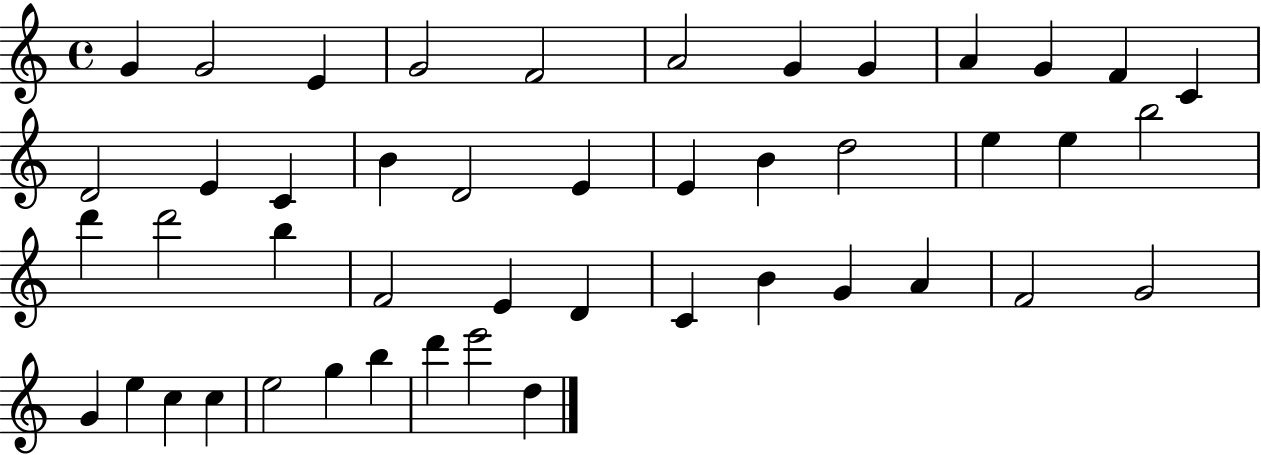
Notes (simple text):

G4/q G4/h E4/q G4/h F4/h A4/h G4/q G4/q A4/q G4/q F4/q C4/q D4/h E4/q C4/q B4/q D4/h E4/q E4/q B4/q D5/h E5/q E5/q B5/h D6/q D6/h B5/q F4/h E4/q D4/q C4/q B4/q G4/q A4/q F4/h G4/h G4/q E5/q C5/q C5/q E5/h G5/q B5/q D6/q E6/h D5/q